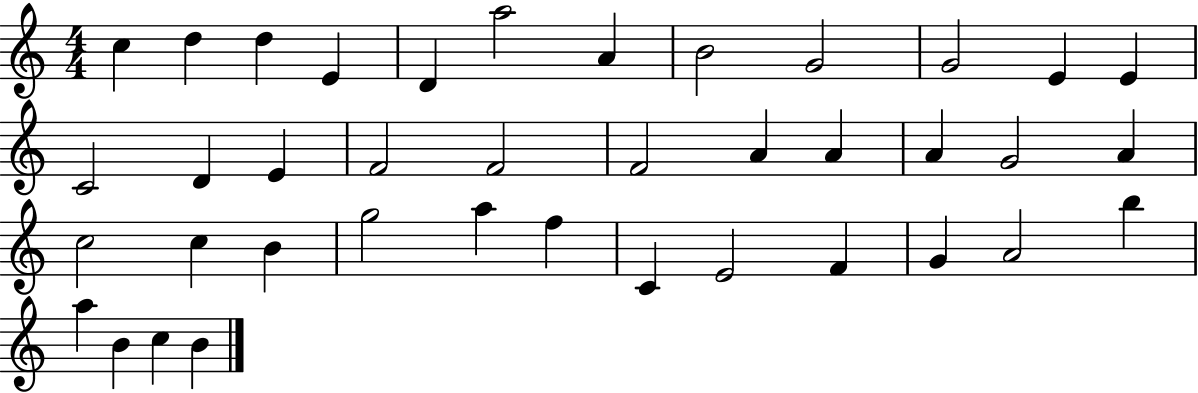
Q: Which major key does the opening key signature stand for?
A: C major